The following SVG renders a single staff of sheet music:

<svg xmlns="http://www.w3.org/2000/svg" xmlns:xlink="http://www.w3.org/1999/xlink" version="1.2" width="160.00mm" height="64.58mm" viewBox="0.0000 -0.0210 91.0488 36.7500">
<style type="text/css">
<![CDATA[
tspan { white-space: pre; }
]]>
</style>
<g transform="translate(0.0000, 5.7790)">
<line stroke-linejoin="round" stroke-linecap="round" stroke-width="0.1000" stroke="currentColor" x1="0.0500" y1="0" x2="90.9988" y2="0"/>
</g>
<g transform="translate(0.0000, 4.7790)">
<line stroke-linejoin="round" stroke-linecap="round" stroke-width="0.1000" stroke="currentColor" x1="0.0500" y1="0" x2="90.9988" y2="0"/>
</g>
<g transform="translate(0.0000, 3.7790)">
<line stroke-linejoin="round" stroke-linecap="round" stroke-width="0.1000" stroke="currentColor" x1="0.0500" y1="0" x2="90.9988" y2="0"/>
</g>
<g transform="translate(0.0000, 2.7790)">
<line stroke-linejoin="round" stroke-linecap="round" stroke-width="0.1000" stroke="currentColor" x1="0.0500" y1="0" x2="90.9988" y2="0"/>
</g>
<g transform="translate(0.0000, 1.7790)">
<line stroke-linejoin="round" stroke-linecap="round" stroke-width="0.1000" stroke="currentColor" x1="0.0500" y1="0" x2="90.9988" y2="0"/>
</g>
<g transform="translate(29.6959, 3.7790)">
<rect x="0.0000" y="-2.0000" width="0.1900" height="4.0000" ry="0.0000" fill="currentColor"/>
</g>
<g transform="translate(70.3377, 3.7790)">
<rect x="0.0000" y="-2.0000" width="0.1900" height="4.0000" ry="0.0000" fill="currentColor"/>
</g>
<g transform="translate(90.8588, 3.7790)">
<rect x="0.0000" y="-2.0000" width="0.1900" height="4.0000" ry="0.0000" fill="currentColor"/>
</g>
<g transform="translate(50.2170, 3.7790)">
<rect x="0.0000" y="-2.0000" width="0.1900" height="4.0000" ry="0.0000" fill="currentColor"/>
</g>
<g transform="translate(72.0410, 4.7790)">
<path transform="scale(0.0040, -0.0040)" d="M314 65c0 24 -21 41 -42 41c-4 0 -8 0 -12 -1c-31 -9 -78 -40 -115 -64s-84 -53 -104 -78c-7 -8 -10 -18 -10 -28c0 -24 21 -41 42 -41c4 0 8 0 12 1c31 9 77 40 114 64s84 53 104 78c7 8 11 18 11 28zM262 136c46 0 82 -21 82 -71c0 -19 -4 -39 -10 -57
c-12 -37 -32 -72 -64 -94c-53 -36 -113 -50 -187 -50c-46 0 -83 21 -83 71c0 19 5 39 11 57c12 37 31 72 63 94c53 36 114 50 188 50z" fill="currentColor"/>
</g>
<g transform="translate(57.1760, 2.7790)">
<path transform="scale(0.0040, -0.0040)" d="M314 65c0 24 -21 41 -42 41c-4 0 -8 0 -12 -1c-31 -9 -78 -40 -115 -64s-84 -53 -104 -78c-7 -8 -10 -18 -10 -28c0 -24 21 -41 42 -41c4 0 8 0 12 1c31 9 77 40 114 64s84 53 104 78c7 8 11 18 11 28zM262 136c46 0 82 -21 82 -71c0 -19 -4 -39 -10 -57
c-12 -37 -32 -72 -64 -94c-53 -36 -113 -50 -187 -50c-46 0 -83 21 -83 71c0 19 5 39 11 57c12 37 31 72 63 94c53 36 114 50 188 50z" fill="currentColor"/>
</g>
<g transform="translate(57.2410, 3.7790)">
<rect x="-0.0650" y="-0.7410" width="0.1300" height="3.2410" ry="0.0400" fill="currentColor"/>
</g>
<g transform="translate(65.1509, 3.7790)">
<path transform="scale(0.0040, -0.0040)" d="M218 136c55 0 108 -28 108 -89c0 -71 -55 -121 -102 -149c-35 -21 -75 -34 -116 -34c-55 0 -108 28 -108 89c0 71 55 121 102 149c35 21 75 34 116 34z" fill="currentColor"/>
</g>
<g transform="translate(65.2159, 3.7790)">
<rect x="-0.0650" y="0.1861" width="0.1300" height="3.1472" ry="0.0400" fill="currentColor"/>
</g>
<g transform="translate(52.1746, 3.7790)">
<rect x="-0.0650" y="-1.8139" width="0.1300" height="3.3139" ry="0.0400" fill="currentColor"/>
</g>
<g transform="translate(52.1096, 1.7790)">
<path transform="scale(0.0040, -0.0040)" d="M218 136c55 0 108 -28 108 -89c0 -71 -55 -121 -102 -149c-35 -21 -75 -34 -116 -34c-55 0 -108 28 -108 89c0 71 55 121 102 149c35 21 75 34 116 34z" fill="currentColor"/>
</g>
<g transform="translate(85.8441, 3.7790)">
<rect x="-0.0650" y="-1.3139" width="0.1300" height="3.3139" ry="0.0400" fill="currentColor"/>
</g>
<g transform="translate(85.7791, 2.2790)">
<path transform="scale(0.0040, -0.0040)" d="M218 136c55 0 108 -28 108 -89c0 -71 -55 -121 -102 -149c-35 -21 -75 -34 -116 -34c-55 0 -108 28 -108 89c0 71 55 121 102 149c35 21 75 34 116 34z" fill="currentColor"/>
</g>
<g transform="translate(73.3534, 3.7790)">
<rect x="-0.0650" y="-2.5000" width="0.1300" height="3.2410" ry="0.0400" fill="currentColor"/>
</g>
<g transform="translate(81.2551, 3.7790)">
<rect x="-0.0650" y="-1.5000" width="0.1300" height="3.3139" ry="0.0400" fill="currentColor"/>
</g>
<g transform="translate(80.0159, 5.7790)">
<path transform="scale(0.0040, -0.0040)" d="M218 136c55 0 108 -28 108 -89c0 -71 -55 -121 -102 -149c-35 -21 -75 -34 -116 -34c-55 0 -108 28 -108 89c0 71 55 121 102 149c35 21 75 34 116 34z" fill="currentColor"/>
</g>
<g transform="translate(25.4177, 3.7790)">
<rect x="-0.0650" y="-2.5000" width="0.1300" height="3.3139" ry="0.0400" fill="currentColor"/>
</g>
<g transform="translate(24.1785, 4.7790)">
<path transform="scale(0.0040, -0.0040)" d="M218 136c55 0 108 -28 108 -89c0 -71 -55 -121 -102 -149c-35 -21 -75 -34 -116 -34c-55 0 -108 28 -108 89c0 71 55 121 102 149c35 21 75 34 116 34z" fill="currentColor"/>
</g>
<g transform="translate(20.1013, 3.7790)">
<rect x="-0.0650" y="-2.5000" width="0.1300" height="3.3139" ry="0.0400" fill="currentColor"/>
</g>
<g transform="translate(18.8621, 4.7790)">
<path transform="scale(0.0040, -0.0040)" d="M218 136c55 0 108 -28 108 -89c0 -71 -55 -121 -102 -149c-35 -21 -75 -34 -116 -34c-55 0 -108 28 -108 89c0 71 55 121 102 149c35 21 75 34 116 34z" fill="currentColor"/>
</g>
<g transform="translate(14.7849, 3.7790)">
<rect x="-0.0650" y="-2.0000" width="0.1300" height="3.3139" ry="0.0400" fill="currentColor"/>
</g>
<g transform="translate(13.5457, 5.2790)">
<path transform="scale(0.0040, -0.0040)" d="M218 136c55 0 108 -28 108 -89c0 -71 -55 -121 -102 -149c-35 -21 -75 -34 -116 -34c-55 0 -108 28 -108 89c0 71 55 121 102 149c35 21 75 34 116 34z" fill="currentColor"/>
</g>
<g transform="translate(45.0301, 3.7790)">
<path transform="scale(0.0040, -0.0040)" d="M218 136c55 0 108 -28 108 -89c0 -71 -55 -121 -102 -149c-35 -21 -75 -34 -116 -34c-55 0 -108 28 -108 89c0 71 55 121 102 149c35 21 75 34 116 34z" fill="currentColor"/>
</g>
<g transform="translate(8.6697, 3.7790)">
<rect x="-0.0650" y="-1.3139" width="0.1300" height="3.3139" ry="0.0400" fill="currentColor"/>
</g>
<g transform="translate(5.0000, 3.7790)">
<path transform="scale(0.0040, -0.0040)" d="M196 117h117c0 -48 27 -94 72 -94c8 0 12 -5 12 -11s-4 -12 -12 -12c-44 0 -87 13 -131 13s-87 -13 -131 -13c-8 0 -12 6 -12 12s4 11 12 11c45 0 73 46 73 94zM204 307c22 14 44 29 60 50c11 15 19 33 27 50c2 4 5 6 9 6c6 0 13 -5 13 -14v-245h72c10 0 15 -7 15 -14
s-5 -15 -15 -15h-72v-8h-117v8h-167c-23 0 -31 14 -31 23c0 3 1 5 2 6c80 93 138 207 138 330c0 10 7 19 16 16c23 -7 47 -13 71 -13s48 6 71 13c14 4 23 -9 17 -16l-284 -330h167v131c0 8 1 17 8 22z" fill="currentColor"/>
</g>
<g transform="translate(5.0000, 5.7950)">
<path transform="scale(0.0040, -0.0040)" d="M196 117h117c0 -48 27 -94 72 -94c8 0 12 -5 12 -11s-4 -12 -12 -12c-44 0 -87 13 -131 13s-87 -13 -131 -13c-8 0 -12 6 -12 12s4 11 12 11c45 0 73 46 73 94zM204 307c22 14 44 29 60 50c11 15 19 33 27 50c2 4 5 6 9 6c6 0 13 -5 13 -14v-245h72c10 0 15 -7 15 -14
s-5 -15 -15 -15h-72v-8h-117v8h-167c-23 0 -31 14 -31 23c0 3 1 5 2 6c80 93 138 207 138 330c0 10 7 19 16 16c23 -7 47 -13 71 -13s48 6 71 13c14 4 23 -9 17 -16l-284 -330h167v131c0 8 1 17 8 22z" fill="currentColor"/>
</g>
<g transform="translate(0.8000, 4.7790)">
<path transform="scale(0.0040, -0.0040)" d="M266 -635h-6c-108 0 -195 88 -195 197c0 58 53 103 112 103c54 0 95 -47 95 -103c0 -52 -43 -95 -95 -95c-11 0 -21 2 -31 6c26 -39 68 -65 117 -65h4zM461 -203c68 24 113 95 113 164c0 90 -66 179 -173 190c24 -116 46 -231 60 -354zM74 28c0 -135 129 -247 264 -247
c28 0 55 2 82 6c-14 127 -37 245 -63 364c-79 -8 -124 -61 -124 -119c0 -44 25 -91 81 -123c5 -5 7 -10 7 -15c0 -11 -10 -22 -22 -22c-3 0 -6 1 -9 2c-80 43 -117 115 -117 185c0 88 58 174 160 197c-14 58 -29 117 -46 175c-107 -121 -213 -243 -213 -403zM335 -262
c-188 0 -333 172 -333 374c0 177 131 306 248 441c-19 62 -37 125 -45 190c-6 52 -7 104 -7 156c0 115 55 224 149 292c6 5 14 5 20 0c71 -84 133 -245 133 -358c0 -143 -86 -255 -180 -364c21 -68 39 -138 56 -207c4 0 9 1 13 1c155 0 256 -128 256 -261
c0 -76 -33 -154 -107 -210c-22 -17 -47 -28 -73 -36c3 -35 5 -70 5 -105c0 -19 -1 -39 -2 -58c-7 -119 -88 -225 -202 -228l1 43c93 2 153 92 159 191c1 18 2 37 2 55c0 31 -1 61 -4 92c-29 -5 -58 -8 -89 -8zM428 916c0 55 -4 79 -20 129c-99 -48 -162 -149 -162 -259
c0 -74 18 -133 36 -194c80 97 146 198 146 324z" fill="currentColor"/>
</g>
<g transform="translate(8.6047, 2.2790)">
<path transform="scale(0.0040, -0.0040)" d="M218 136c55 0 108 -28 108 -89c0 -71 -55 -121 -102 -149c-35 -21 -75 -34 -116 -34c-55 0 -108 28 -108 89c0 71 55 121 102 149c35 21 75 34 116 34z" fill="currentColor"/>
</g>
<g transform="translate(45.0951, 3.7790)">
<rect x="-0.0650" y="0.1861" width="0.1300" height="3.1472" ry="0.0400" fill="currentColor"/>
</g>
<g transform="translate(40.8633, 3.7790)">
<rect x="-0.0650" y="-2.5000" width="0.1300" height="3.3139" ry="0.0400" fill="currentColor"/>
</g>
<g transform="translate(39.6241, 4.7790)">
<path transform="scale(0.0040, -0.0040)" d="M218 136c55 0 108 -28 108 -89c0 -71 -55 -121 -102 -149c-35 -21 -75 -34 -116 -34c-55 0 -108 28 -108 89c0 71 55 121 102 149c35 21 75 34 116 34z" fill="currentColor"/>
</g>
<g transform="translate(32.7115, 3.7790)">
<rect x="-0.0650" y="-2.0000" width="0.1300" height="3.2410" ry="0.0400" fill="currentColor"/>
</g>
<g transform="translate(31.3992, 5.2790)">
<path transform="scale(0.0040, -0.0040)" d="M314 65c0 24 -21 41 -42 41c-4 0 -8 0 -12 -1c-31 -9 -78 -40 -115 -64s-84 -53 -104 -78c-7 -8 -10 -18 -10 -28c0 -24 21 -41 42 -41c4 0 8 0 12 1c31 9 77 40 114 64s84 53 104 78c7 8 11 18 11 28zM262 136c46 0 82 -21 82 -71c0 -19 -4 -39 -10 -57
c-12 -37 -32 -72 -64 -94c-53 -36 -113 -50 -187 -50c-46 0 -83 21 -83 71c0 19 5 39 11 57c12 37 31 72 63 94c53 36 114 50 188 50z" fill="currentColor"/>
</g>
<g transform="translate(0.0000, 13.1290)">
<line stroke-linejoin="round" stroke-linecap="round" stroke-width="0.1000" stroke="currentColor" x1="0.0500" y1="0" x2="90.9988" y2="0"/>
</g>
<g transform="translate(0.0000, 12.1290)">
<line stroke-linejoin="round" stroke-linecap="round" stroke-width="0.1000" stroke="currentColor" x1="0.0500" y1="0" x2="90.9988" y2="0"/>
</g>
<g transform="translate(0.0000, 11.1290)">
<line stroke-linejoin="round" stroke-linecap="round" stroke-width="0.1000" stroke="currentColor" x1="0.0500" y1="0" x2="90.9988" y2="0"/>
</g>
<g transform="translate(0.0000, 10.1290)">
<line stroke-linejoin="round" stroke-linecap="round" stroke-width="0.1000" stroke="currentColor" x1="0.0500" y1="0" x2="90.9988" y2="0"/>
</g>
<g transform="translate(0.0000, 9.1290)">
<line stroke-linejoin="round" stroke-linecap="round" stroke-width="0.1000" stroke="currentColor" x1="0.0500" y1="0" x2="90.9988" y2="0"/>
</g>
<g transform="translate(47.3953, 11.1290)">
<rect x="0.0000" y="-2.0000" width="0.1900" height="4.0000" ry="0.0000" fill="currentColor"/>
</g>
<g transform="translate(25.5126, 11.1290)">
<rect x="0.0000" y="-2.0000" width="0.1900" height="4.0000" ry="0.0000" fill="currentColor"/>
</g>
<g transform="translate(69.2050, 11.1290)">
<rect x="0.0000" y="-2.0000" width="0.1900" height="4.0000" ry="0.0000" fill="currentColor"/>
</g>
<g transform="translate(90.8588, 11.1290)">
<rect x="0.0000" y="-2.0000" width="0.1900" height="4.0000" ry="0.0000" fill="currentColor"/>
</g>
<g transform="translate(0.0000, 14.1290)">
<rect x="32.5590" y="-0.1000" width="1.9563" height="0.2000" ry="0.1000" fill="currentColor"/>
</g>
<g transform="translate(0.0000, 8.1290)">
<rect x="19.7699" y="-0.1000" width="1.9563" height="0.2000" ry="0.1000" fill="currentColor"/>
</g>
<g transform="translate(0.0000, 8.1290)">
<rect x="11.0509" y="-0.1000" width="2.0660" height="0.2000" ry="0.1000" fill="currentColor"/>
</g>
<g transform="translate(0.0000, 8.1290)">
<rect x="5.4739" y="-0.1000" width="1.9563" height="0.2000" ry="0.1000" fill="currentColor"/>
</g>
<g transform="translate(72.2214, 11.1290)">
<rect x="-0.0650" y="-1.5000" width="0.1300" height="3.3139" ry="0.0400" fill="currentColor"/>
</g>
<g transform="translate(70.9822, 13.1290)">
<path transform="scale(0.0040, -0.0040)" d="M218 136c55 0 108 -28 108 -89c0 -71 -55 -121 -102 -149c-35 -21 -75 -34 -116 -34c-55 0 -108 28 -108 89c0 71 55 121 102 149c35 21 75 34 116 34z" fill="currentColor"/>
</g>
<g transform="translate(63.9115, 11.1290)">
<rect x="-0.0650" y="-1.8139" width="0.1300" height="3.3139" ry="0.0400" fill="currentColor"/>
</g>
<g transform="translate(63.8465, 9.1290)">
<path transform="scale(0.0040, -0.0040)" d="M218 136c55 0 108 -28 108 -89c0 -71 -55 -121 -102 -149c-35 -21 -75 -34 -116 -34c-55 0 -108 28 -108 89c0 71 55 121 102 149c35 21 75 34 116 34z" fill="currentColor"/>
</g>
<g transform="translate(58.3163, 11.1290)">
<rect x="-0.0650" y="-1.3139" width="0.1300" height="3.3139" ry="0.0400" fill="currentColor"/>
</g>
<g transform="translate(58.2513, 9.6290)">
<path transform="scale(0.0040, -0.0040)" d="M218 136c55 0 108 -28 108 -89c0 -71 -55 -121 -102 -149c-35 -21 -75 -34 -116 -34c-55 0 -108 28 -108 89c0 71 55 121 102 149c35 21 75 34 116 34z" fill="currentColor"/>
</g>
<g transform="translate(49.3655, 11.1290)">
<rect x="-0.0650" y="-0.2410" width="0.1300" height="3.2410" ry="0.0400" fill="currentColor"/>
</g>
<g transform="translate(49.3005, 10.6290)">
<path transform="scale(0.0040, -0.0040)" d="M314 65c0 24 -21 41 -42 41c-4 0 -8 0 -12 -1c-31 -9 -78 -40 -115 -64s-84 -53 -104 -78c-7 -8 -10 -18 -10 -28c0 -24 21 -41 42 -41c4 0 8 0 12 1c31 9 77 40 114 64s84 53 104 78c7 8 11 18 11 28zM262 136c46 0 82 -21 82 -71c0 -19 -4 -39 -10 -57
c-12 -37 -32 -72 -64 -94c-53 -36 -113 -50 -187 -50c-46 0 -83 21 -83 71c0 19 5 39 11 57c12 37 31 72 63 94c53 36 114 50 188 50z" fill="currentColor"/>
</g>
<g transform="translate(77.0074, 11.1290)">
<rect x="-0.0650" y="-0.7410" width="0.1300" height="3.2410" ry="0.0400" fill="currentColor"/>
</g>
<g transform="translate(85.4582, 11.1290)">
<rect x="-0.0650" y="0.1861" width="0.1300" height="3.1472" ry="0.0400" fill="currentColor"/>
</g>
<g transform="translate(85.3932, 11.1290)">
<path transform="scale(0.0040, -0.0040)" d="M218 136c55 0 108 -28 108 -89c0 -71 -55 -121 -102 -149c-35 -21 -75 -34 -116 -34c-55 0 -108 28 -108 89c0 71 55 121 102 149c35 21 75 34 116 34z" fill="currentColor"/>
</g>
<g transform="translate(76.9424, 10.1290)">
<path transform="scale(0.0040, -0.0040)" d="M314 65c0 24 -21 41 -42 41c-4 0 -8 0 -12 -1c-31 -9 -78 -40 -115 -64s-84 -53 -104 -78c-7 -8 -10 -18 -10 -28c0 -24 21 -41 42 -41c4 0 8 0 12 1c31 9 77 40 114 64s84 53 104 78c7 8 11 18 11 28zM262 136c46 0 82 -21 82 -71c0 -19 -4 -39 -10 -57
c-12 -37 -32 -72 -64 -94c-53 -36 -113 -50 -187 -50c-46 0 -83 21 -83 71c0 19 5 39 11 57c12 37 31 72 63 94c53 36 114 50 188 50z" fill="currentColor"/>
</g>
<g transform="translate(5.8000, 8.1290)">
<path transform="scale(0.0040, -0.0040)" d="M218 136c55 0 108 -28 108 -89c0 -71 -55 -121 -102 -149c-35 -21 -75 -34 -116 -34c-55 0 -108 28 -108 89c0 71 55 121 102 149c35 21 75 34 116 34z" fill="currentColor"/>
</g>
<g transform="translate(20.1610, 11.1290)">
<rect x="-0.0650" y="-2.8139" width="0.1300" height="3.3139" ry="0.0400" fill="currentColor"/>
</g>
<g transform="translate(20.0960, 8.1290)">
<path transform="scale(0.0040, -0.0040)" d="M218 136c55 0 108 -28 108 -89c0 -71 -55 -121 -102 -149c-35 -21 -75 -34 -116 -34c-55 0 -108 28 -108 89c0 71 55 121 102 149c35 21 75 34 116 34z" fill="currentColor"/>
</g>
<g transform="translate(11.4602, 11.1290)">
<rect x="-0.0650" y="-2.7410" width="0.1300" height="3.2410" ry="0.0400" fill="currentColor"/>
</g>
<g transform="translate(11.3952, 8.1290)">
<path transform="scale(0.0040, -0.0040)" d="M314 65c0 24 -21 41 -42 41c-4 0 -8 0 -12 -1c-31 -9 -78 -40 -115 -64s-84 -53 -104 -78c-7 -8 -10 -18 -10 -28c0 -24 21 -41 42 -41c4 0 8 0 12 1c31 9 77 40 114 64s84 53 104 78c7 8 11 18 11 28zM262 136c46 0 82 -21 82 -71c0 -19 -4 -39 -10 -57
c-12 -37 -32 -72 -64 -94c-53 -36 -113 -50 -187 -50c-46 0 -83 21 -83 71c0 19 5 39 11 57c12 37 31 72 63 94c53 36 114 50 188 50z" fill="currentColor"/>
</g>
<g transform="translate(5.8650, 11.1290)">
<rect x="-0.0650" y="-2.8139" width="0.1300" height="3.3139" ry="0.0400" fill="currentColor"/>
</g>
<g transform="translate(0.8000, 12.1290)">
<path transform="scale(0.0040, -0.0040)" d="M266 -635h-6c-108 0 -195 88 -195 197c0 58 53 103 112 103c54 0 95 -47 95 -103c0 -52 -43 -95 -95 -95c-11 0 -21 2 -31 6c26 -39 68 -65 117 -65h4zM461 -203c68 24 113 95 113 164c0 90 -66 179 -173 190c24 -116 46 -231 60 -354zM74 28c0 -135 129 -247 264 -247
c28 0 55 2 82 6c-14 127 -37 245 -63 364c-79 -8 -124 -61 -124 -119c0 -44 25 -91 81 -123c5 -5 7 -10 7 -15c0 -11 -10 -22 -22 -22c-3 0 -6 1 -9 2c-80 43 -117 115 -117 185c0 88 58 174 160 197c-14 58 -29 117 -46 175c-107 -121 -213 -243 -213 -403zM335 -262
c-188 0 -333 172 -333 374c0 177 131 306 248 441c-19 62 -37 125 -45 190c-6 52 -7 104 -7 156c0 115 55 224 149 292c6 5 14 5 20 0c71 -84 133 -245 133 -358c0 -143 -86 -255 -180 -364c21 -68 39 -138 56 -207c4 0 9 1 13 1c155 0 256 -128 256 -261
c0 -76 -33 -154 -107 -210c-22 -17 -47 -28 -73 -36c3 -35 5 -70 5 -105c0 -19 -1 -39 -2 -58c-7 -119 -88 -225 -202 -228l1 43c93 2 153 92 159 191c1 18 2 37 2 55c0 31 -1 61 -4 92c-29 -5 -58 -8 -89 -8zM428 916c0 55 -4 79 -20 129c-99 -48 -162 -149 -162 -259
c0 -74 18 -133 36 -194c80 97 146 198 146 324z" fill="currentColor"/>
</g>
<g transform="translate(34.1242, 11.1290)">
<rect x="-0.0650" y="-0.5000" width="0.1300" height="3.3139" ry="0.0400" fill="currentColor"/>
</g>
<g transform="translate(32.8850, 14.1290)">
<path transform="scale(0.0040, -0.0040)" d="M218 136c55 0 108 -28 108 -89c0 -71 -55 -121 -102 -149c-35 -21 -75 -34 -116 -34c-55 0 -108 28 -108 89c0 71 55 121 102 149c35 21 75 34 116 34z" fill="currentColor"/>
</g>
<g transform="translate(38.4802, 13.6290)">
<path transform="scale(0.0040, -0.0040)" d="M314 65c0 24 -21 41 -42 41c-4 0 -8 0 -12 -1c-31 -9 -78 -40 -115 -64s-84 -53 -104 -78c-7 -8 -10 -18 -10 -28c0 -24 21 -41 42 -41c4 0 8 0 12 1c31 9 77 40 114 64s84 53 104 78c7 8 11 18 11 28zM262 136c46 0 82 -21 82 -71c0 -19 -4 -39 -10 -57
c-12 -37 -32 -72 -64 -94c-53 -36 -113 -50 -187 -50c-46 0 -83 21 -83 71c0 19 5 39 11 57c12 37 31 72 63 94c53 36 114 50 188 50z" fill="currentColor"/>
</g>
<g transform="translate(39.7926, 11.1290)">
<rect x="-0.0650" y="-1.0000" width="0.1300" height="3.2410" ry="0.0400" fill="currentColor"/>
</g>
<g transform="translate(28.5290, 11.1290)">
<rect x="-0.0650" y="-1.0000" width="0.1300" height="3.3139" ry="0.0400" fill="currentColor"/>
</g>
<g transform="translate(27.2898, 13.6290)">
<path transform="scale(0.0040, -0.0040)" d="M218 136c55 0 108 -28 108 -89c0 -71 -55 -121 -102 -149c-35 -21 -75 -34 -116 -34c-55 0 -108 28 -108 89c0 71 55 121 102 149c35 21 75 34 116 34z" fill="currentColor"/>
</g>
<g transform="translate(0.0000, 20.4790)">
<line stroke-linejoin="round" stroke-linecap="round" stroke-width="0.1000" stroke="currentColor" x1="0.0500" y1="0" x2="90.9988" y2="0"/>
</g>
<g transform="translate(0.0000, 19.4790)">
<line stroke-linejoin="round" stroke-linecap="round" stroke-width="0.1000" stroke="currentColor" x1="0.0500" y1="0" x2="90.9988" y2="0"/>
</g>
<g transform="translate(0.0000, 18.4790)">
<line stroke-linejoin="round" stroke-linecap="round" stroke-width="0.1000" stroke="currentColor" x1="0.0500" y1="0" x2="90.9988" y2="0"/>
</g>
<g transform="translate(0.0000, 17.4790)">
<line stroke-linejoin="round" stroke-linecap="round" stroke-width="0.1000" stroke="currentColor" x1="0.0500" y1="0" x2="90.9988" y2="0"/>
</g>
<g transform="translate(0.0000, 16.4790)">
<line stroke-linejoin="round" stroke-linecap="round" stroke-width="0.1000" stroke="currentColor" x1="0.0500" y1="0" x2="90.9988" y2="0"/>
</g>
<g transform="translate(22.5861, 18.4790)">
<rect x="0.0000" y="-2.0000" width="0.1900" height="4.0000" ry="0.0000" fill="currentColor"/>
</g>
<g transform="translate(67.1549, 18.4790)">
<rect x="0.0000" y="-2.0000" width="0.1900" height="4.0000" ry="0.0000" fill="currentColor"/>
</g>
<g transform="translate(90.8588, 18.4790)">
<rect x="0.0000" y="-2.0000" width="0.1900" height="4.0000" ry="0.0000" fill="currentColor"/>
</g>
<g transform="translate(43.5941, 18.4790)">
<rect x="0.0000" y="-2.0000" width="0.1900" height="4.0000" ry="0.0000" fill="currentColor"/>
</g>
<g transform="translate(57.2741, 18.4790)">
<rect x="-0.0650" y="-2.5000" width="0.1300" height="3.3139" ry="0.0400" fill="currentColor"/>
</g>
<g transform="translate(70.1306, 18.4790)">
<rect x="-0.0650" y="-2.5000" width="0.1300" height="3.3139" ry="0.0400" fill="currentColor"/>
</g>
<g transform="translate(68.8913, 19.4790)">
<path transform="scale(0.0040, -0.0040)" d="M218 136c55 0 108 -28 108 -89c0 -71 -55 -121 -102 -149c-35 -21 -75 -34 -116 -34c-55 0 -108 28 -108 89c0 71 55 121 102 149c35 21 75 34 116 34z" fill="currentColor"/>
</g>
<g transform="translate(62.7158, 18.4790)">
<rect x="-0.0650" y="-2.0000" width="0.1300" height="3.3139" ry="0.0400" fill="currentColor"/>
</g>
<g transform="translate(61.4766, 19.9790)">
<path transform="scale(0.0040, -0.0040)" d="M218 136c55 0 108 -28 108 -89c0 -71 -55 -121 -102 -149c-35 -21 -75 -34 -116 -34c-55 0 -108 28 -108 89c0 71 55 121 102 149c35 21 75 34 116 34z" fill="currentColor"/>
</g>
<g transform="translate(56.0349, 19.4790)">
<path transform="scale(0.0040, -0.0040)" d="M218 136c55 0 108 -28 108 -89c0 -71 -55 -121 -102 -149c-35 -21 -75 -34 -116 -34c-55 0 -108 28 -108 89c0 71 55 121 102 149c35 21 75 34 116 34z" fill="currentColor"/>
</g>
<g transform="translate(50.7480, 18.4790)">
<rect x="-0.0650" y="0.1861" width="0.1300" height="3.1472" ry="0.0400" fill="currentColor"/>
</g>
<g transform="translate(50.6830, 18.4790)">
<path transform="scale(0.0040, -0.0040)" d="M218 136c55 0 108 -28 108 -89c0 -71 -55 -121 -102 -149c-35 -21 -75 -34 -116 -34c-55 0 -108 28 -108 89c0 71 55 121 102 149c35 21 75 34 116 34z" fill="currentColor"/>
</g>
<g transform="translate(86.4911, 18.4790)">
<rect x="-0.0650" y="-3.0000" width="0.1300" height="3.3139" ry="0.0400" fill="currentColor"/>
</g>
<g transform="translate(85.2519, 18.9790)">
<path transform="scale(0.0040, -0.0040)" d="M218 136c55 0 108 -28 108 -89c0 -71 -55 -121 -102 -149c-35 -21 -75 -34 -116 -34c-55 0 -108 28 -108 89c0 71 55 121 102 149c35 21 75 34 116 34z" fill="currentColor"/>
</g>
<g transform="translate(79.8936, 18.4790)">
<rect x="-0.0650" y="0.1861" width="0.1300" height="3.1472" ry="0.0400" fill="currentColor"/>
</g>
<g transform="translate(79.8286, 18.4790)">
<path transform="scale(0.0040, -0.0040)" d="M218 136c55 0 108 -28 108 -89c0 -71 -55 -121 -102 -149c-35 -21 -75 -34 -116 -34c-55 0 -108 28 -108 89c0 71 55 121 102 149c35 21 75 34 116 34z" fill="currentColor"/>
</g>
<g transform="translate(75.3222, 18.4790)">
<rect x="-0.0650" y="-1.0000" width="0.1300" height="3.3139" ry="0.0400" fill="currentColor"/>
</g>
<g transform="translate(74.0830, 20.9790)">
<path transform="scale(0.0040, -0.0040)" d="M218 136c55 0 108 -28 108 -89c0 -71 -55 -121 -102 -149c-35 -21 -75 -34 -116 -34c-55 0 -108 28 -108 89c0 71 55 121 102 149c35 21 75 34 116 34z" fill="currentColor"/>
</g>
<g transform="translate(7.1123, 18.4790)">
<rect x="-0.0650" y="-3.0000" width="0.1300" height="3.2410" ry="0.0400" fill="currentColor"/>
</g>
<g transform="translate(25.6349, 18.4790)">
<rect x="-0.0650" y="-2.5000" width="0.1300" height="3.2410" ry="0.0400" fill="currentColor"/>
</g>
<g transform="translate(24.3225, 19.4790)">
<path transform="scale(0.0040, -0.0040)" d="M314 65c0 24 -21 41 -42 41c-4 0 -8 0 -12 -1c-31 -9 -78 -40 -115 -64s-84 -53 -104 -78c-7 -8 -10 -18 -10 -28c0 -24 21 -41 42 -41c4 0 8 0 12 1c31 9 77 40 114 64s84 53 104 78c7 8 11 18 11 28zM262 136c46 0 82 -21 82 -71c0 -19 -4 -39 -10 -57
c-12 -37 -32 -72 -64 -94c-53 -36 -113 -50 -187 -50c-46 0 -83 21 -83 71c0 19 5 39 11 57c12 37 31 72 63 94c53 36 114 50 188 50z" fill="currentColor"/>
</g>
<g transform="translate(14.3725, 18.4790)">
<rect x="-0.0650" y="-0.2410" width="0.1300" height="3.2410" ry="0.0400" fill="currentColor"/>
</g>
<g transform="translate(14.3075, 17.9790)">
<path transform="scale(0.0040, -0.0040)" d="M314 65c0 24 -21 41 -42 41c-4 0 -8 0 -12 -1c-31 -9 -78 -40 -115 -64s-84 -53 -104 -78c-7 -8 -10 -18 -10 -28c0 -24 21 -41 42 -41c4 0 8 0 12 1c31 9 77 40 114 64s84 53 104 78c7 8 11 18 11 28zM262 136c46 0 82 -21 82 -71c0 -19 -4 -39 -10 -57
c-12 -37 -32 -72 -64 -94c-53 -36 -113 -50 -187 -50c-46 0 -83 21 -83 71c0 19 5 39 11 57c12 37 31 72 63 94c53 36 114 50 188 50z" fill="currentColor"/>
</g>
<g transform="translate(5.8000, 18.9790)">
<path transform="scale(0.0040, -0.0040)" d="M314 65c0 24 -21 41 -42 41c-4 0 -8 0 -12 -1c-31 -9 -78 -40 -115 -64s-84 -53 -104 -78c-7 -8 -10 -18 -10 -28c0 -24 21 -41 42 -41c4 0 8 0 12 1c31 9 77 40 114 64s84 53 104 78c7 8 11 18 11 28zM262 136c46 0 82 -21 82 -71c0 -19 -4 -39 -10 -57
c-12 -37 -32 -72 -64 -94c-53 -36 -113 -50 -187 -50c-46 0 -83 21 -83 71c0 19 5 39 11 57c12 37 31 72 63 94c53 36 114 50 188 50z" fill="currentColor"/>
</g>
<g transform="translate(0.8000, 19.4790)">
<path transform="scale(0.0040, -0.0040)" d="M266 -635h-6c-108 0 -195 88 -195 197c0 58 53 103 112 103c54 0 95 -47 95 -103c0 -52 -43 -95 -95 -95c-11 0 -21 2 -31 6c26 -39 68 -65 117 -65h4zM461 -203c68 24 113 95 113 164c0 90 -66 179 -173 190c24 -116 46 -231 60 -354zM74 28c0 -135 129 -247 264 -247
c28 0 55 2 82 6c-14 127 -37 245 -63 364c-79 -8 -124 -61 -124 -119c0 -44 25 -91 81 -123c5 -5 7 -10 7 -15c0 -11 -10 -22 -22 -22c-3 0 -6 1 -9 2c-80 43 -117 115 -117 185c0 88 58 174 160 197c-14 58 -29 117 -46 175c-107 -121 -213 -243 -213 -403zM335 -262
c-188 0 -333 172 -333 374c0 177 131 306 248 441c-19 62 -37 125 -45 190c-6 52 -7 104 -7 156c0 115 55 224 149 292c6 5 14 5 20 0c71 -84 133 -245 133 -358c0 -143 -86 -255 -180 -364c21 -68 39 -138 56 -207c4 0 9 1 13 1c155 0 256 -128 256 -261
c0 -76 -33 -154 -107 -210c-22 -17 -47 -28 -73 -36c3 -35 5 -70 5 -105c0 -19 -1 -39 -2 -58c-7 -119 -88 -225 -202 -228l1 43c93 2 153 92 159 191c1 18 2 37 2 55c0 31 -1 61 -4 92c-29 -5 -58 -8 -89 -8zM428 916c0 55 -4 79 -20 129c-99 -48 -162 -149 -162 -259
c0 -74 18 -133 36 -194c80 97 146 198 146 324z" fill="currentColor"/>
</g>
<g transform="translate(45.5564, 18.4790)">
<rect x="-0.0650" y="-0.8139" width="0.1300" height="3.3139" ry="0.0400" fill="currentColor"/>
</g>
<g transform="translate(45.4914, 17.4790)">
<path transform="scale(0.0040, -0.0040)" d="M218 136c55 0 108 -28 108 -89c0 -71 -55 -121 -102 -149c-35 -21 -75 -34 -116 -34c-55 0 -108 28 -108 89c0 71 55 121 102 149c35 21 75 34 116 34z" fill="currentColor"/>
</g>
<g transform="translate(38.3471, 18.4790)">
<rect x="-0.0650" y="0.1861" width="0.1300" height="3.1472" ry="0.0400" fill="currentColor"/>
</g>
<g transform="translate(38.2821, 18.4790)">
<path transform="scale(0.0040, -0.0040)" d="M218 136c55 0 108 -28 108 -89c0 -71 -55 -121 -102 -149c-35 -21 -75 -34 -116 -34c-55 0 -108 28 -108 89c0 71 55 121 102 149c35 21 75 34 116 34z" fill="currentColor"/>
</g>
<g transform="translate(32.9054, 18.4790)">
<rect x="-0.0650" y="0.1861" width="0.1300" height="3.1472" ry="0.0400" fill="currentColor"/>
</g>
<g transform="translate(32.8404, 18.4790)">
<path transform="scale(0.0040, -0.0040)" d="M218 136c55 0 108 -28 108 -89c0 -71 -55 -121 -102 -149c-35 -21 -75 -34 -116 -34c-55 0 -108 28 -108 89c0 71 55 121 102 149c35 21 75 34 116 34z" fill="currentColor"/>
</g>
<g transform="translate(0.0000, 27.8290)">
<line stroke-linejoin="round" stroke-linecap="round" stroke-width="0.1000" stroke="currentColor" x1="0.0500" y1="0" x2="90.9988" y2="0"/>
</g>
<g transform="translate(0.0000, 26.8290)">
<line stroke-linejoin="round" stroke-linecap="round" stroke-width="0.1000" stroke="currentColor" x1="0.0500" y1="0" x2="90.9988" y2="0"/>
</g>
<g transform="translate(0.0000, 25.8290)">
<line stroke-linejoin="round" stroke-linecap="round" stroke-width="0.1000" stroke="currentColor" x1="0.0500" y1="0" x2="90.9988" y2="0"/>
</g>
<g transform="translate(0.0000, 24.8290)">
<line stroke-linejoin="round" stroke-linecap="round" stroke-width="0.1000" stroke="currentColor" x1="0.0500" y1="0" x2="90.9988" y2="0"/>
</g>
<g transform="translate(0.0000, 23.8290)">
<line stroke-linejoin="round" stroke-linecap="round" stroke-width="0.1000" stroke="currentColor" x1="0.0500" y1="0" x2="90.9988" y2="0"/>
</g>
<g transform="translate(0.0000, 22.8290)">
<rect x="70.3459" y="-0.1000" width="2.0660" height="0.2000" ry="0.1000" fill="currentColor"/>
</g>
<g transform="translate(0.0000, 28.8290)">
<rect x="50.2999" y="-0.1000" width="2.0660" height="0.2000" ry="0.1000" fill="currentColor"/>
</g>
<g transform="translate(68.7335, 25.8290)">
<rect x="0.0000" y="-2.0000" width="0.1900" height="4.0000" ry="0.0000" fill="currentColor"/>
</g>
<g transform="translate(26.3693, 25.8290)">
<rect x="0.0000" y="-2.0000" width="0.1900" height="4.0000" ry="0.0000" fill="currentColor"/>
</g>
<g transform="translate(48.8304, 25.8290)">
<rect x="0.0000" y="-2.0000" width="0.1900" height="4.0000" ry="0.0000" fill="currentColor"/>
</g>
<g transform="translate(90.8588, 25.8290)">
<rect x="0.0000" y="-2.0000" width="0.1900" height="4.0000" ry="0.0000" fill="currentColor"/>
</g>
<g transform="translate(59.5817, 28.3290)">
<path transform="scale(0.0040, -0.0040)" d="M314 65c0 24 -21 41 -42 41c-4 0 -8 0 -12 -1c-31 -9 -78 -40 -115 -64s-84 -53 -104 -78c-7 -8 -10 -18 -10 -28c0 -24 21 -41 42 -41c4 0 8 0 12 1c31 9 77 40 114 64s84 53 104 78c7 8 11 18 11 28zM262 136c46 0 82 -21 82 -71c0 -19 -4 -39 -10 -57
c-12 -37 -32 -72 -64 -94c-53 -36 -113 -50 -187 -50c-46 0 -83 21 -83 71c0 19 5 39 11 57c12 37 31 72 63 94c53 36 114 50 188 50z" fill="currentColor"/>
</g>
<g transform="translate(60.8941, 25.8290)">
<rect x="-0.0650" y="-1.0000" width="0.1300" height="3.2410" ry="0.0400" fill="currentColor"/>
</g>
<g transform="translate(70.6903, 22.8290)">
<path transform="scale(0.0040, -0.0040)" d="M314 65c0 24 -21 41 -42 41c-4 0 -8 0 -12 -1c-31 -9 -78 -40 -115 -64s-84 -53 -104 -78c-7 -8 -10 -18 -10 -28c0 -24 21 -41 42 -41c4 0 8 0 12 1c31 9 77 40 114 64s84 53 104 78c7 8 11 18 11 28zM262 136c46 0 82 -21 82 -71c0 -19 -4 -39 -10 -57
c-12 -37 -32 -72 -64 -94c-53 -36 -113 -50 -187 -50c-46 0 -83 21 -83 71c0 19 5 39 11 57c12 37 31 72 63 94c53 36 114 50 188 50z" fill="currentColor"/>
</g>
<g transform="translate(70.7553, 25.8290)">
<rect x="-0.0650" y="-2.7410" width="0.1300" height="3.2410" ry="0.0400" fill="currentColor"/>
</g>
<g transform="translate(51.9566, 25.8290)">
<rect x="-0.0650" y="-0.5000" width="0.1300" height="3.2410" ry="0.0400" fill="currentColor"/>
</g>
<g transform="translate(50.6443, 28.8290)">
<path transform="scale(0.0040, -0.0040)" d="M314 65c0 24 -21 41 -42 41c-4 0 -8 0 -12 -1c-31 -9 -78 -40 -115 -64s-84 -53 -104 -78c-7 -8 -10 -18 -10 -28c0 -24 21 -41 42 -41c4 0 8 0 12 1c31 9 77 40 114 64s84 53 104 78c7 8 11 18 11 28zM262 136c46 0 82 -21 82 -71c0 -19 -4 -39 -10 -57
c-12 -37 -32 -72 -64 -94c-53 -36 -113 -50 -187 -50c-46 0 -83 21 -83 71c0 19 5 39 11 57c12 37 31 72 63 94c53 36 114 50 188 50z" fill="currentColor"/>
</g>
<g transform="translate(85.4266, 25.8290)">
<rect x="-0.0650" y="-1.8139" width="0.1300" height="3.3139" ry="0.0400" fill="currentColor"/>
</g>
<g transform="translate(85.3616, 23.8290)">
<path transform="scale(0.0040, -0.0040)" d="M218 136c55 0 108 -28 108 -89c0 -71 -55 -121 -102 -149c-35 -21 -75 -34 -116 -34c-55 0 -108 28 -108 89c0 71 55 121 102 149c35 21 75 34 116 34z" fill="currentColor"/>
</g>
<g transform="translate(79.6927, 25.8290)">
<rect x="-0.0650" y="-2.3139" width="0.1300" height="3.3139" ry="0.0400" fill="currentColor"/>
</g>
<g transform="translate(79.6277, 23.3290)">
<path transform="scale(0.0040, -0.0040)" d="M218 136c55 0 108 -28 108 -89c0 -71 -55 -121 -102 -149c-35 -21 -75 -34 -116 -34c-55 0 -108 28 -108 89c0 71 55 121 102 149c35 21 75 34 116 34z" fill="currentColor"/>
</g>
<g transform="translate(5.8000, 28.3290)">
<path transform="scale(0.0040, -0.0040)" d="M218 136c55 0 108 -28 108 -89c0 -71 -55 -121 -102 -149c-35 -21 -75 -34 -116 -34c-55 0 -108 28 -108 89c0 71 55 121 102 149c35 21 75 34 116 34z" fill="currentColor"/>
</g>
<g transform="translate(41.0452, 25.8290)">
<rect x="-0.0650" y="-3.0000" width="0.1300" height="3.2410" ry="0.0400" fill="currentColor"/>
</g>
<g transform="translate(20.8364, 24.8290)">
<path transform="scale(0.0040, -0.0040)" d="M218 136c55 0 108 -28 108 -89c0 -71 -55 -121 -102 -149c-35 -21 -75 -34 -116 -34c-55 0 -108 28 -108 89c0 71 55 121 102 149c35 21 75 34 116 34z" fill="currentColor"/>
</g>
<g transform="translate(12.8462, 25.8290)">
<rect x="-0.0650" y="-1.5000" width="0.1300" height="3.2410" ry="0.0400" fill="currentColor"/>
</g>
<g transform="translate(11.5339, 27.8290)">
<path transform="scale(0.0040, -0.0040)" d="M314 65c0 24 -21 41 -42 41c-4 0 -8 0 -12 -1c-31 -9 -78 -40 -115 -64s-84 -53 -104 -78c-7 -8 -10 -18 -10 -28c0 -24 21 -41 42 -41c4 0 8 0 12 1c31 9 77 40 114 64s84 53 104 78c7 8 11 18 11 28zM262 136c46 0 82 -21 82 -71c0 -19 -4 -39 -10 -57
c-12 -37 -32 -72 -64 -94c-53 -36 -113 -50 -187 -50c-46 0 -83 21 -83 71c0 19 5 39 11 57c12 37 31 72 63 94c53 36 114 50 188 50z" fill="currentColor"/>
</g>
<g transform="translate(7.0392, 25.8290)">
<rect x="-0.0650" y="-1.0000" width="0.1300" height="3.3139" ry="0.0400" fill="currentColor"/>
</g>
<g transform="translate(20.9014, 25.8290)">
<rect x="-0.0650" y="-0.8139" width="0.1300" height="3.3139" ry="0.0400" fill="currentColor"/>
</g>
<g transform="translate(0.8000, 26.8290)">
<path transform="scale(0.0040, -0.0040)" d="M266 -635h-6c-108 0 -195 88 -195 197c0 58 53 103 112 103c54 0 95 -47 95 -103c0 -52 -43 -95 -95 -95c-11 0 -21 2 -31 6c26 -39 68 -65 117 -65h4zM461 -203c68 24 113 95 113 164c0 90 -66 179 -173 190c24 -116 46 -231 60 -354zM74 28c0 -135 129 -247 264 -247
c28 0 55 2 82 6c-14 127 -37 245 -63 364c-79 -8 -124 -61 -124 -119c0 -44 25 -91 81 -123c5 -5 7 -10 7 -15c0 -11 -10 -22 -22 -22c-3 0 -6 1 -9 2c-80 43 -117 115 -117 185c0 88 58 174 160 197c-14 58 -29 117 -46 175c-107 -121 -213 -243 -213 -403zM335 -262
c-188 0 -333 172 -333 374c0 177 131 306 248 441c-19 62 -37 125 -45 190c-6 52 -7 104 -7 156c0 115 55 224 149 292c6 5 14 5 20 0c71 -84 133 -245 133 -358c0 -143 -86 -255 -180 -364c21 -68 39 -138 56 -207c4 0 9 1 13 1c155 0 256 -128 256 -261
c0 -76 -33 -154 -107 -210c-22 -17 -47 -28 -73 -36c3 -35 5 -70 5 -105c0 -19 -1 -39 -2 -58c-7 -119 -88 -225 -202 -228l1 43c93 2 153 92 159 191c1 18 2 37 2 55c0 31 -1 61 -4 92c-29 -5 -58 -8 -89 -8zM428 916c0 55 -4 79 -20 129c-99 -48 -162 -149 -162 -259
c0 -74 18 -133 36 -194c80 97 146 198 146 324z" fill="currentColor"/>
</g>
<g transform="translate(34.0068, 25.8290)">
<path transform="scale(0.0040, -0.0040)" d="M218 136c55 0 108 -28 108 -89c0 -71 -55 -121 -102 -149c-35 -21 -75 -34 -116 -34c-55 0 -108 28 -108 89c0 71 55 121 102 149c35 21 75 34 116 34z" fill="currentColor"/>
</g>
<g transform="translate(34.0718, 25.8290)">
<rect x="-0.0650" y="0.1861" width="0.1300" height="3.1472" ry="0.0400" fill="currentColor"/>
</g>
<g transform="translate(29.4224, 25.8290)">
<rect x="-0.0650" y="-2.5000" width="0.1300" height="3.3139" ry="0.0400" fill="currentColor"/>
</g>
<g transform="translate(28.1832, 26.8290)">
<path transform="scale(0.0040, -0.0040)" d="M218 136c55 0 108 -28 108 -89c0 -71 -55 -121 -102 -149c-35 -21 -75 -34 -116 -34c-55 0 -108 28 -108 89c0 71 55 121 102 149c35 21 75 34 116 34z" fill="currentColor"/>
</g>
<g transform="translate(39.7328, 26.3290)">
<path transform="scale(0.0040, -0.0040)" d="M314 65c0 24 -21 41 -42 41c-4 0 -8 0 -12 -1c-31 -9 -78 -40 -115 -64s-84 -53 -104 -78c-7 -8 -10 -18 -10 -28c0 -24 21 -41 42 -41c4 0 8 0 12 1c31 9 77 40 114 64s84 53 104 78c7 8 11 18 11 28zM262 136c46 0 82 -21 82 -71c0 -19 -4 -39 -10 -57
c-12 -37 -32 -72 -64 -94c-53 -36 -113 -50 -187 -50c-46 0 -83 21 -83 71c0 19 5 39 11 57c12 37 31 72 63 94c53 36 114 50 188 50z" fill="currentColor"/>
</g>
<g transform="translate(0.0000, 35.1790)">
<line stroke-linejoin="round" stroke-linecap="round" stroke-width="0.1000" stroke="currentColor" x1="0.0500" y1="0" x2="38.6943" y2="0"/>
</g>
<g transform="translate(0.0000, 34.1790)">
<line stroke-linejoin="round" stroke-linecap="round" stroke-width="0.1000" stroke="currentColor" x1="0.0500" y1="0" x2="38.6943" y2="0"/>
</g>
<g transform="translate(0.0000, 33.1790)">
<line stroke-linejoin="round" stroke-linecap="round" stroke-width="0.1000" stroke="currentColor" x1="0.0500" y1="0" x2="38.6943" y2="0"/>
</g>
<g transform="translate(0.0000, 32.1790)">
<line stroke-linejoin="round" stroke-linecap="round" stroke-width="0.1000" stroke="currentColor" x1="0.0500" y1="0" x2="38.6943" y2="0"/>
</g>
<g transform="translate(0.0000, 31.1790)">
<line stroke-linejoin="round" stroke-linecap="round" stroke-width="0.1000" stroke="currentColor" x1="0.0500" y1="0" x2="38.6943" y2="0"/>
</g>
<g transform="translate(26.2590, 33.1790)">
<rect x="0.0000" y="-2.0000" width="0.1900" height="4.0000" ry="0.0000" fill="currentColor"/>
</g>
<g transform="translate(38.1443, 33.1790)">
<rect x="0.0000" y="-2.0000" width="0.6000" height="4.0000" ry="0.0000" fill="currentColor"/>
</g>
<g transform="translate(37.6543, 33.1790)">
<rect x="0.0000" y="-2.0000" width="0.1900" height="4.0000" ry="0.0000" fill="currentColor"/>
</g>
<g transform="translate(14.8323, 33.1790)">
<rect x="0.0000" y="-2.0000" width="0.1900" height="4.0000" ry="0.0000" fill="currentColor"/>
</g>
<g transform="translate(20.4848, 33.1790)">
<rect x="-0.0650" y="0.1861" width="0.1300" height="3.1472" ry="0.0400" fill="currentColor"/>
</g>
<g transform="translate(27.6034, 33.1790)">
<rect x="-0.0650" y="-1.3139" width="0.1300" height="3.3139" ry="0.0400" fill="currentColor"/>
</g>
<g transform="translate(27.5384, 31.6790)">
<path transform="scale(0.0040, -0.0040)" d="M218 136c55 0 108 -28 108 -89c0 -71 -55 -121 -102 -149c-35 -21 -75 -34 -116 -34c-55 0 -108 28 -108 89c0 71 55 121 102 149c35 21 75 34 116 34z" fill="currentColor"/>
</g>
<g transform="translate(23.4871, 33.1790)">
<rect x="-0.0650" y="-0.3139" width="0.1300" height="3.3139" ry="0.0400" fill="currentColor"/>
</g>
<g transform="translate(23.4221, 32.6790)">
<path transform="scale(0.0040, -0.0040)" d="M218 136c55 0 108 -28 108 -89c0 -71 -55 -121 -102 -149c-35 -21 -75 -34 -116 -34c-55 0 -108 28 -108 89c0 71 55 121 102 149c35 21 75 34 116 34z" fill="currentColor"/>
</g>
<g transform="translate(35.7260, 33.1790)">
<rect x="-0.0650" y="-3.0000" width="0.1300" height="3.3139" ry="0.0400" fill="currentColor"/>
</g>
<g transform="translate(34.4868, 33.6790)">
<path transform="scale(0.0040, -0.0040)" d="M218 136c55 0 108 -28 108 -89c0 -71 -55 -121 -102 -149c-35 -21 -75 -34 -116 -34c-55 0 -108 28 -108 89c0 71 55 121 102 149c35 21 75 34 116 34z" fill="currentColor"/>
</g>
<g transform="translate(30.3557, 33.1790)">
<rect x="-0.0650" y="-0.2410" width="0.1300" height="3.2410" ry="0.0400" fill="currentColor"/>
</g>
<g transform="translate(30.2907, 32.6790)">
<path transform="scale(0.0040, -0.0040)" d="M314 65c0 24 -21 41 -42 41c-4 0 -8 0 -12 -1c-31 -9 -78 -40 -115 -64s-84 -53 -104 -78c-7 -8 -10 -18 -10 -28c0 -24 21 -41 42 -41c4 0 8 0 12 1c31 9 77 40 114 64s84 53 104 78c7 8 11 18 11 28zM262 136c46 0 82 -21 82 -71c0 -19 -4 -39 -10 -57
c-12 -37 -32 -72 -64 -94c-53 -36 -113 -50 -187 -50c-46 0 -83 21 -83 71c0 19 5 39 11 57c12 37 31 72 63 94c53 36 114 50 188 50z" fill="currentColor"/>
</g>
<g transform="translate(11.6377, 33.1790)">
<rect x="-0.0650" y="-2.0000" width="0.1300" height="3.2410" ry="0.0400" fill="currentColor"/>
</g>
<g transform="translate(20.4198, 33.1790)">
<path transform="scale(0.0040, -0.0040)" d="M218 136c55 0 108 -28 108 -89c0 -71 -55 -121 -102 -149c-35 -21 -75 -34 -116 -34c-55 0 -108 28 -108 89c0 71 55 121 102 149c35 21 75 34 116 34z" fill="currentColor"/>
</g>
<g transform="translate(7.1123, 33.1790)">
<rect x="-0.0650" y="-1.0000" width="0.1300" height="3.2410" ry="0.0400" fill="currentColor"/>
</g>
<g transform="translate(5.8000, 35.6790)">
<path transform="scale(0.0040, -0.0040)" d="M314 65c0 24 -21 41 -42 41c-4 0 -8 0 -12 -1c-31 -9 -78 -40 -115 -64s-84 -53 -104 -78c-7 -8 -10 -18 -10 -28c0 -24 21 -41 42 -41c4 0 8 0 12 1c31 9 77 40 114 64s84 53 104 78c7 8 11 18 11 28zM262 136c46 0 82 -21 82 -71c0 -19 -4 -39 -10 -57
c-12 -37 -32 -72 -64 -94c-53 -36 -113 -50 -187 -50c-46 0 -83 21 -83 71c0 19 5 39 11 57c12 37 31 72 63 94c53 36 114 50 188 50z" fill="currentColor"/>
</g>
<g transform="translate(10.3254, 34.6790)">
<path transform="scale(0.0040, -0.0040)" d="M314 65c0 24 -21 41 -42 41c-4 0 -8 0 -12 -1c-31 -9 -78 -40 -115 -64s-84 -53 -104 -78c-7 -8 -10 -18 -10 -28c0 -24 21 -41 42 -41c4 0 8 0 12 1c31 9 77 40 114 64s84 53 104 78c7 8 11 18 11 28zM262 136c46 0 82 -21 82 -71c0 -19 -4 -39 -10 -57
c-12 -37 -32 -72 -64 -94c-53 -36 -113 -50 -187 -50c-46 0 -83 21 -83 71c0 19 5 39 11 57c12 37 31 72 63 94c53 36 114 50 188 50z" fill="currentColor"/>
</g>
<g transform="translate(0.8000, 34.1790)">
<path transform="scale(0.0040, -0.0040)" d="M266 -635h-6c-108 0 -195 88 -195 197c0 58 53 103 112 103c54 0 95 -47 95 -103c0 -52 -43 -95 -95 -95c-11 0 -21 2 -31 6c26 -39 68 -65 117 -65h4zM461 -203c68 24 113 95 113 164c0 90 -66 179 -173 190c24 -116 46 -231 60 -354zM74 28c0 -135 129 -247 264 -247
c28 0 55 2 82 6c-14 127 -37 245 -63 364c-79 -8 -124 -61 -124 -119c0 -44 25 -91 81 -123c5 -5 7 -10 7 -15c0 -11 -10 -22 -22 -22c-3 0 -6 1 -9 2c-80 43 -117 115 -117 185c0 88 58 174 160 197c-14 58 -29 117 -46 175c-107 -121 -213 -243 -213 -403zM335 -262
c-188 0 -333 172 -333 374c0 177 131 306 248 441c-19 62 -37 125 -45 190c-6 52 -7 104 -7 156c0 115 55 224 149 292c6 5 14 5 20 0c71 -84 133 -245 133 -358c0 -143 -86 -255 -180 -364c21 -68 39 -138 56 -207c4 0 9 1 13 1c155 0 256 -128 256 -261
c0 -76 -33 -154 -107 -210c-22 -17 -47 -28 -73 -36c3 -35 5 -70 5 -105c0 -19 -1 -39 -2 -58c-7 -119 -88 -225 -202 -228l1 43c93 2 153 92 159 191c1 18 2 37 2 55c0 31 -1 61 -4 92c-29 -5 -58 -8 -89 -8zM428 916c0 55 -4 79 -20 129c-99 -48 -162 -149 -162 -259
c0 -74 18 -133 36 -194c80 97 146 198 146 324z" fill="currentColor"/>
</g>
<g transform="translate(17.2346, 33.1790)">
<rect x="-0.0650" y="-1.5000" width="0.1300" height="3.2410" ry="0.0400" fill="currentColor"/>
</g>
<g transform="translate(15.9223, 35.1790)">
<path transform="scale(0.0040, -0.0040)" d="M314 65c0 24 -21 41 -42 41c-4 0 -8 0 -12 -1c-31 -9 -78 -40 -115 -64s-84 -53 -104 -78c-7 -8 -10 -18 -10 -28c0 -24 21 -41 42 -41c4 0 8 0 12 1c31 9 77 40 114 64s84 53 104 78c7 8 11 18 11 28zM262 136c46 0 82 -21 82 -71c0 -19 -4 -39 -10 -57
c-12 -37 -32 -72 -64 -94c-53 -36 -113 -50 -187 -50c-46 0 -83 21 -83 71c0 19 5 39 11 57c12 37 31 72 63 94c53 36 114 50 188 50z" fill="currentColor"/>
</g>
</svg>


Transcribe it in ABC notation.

X:1
T:
M:4/4
L:1/8
K:C
e2 F2 G2 G2 | F4 G2 B2 | f2 d4 B2 | G4 E2 e2 |
a2 a4 a2 | D2 C2 D4 | c4 e2 f2 | E2 d4 B2 |
A4 c4 | G4 B2 B2 | d2 B2 G2 F2 | G2 D2 B2 A2 |
D2 E4 d2 | G2 B2 A4 | C4 D4 | a4 g2 f2 |
D4 F4 | E4 B2 c2 | e2 c4 A2 |]